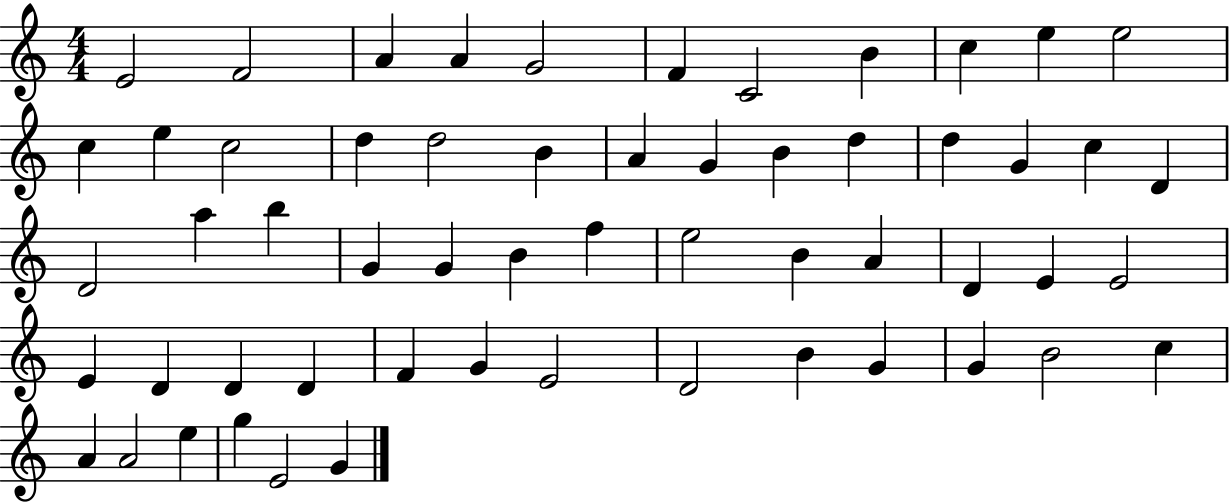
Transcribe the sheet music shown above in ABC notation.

X:1
T:
M:4/4
L:1/8
K:C
E4 F4 | A2 A2 G4 | F2 C4 B2 | c2 e2 e4 |
c2 e2 c4 | d2 d4 B2 | A2 G2 B2 d2 | d2 G2 c2 D2 |
D4 a2 b2 | G2 G2 B2 f2 | e4 B2 A2 | D2 E2 E4 |
E2 D2 D2 D2 | F2 G2 E4 | D4 B2 G2 | G2 B4 c2 |
A2 A4 e2 | g2 E4 G2 |]